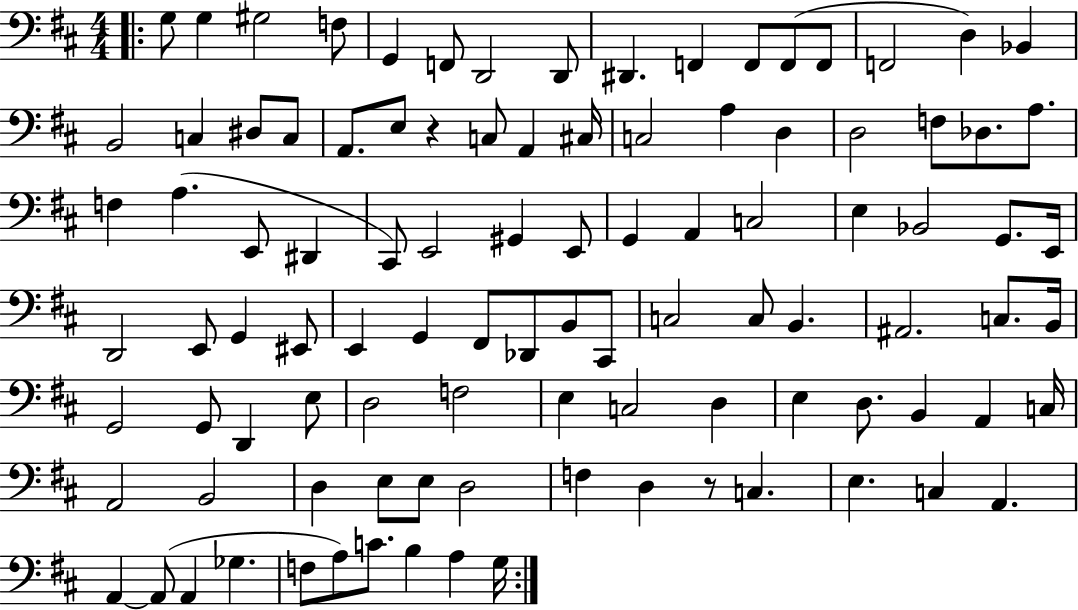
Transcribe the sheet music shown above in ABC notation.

X:1
T:
M:4/4
L:1/8
K:D clef=bass
|: G, G,2 ^G,4 =F, | G,,2 =F,, D,,4 D,, | ^D,,3 =F,,2 =F,, (=F,, =F,, | =F,,4 D,2) _B,,2 |
B,,4 =C,2 ^D, =C, | A,,3/2 E, z2 =C, A,,2 ^C,/2 | =C,4 A,2 D,2 | D,4 =F, _D,3/2 A,3/2 |
=F,2 (A,3 E,, ^D,,2 | C,,) E,,4 ^G,,2 E,, | G,,2 A,,2 =C,4 | E,2 _B,,4 G,,3/2 E,,/2 |
D,,4 E,, G,,2 ^E,, | E,,2 G,,2 F,, _D,, B,, C,, | =C,4 =C, B,,3 | ^A,,6 =C,3/2 B,,/2 |
G,,4 G,, D,,2 E, | D,4 =F,4 | E,2 =C,4 D,2 | E,2 D,3/2 B,,2 A,,2 =C,/2 |
A,,4 B,,4 | D,2 E, E, D,4 | =F,2 D,2 z =C,3 | E,3 =C,2 A,,3 |
A,,2- (A,, A,,2 _G,3 | =F, A,) =C3/2 B,2 A,2 G,/2 :|